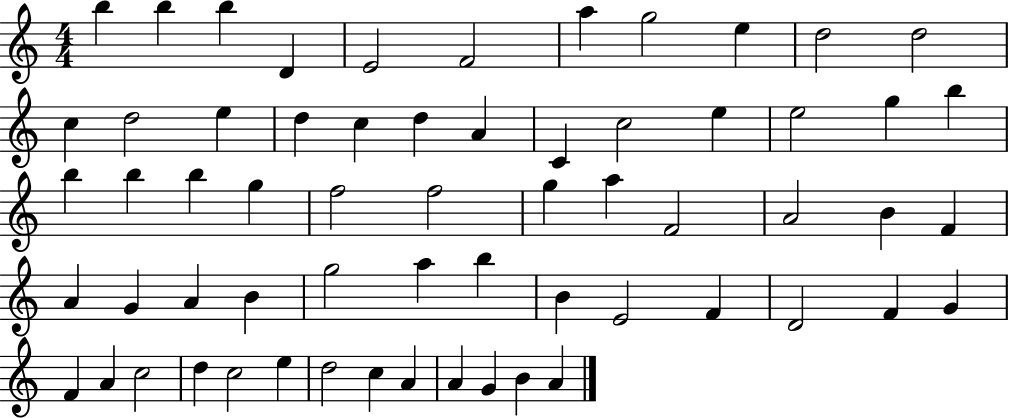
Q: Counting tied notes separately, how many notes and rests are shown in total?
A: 62